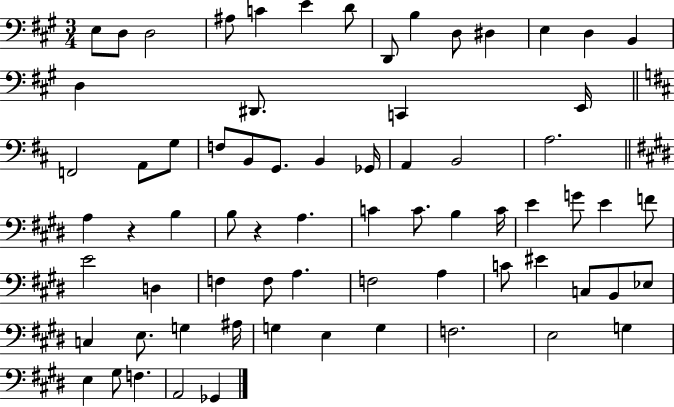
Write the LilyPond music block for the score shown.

{
  \clef bass
  \numericTimeSignature
  \time 3/4
  \key a \major
  e8 d8 d2 | ais8 c'4 e'4 d'8 | d,8 b4 d8 dis4 | e4 d4 b,4 | \break d4 dis,8. c,4 e,16 | \bar "||" \break \key d \major f,2 a,8 g8 | f8 b,8 g,8. b,4 ges,16 | a,4 b,2 | a2. | \break \bar "||" \break \key e \major a4 r4 b4 | b8 r4 a4. | c'4 c'8. b4 c'16 | e'4 g'8 e'4 f'8 | \break e'2 d4 | f4 f8 a4. | f2 a4 | c'8 eis'4 c8 b,8 ees8 | \break c4 e8. g4 ais16 | g4 e4 g4 | f2. | e2 g4 | \break e4 gis8 f4. | a,2 ges,4 | \bar "|."
}